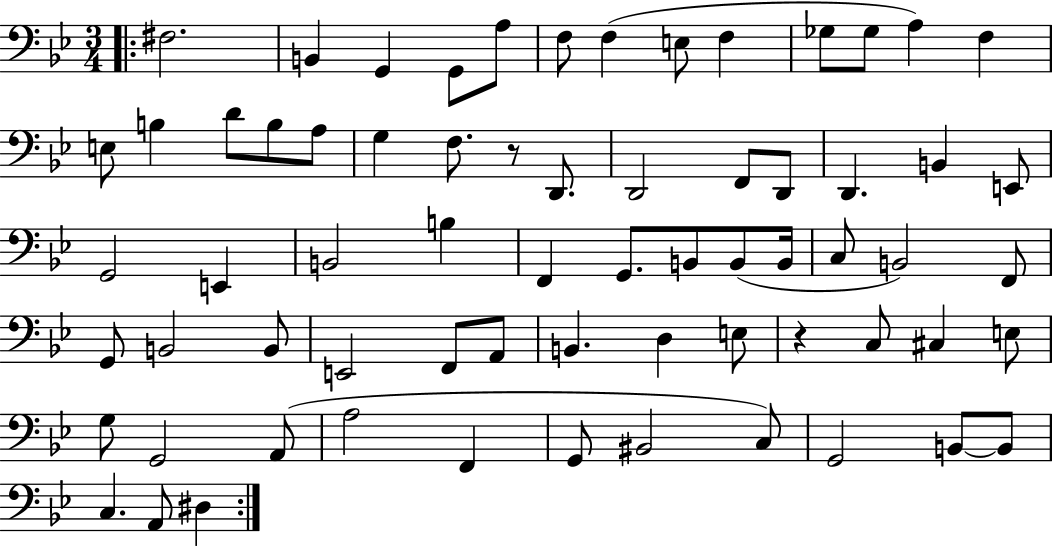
{
  \clef bass
  \numericTimeSignature
  \time 3/4
  \key bes \major
  \repeat volta 2 { \bar ".|:" fis2. | b,4 g,4 g,8 a8 | f8 f4( e8 f4 | ges8 ges8 a4) f4 | \break e8 b4 d'8 b8 a8 | g4 f8. r8 d,8. | d,2 f,8 d,8 | d,4. b,4 e,8 | \break g,2 e,4 | b,2 b4 | f,4 g,8. b,8 b,8( b,16 | c8 b,2) f,8 | \break g,8 b,2 b,8 | e,2 f,8 a,8 | b,4. d4 e8 | r4 c8 cis4 e8 | \break g8 g,2 a,8( | a2 f,4 | g,8 bis,2 c8) | g,2 b,8~ b,8 | \break c4. a,8 dis4 | }
}